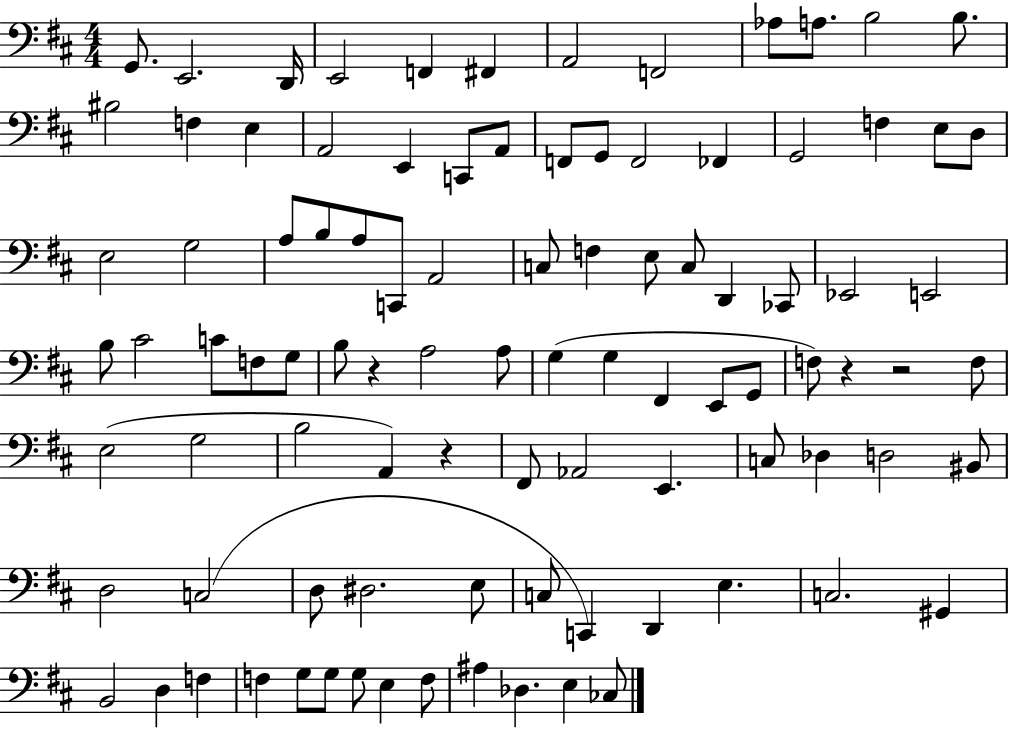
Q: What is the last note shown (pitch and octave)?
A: Cb3